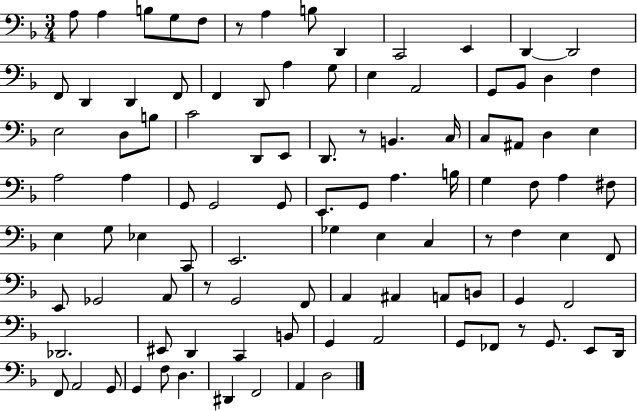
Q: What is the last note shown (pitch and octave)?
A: D3